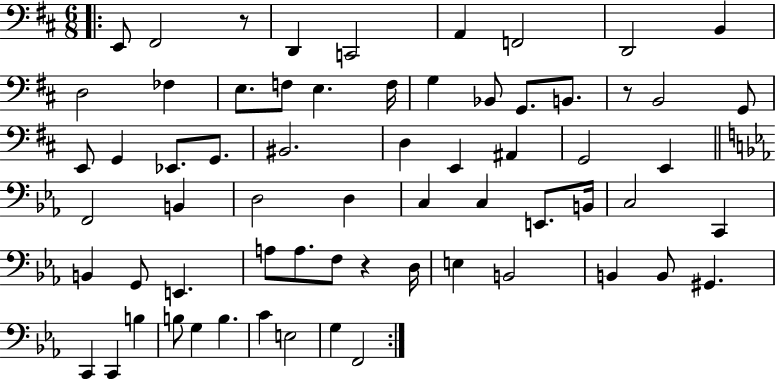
{
  \clef bass
  \numericTimeSignature
  \time 6/8
  \key d \major
  \repeat volta 2 { \bar ".|:" e,8 fis,2 r8 | d,4 c,2 | a,4 f,2 | d,2 b,4 | \break d2 fes4 | e8. f8 e4. f16 | g4 bes,8 g,8. b,8. | r8 b,2 g,8 | \break e,8 g,4 ees,8. g,8. | bis,2. | d4 e,4 ais,4 | g,2 e,4 | \break \bar "||" \break \key ees \major f,2 b,4 | d2 d4 | c4 c4 e,8. b,16 | c2 c,4 | \break b,4 g,8 e,4. | a8 a8. f8 r4 d16 | e4 b,2 | b,4 b,8 gis,4. | \break c,4 c,4 b4 | b8 g4 b4. | c'4 e2 | g4 f,2 | \break }
}